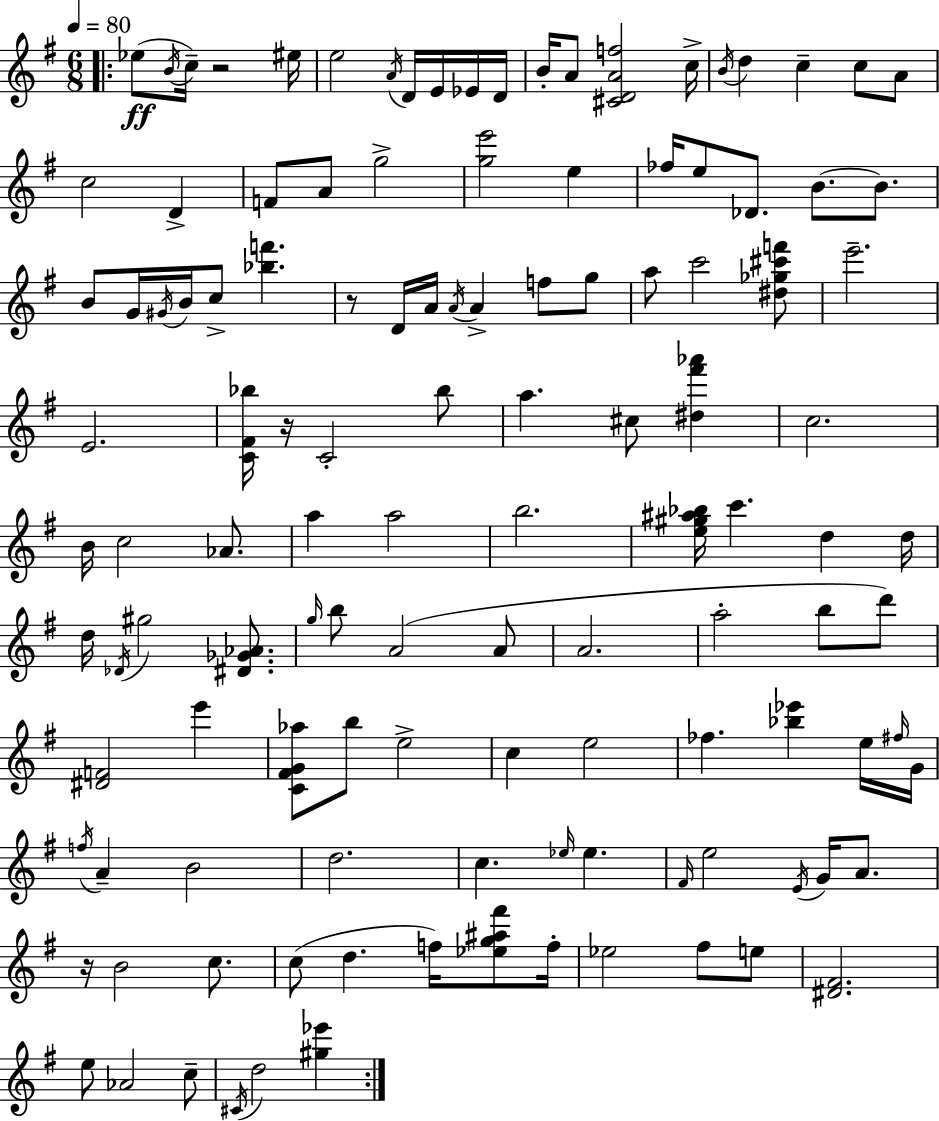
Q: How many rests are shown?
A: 4